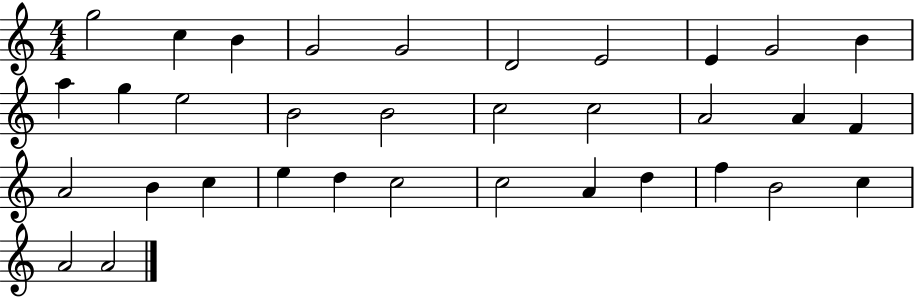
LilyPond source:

{
  \clef treble
  \numericTimeSignature
  \time 4/4
  \key c \major
  g''2 c''4 b'4 | g'2 g'2 | d'2 e'2 | e'4 g'2 b'4 | \break a''4 g''4 e''2 | b'2 b'2 | c''2 c''2 | a'2 a'4 f'4 | \break a'2 b'4 c''4 | e''4 d''4 c''2 | c''2 a'4 d''4 | f''4 b'2 c''4 | \break a'2 a'2 | \bar "|."
}